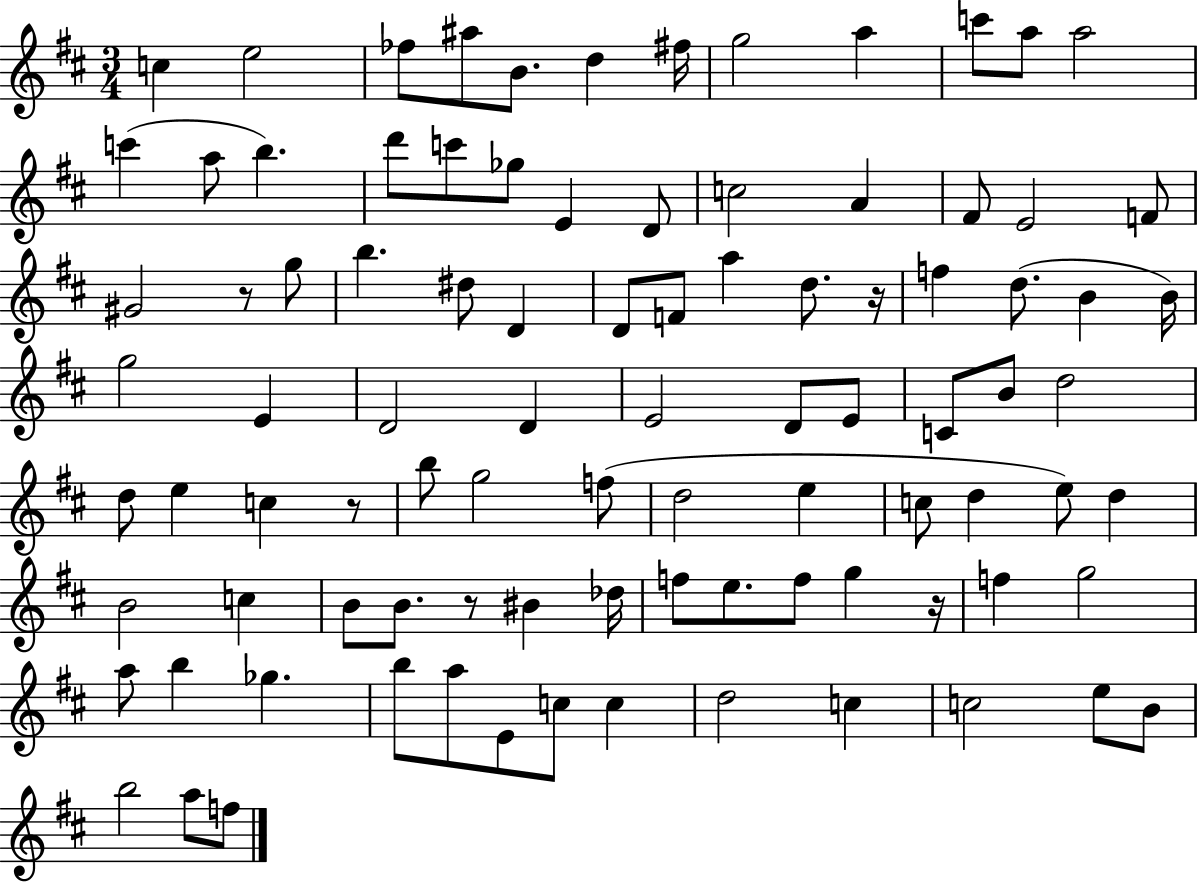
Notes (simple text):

C5/q E5/h Fb5/e A#5/e B4/e. D5/q F#5/s G5/h A5/q C6/e A5/e A5/h C6/q A5/e B5/q. D6/e C6/e Gb5/e E4/q D4/e C5/h A4/q F#4/e E4/h F4/e G#4/h R/e G5/e B5/q. D#5/e D4/q D4/e F4/e A5/q D5/e. R/s F5/q D5/e. B4/q B4/s G5/h E4/q D4/h D4/q E4/h D4/e E4/e C4/e B4/e D5/h D5/e E5/q C5/q R/e B5/e G5/h F5/e D5/h E5/q C5/e D5/q E5/e D5/q B4/h C5/q B4/e B4/e. R/e B#4/q Db5/s F5/e E5/e. F5/e G5/q R/s F5/q G5/h A5/e B5/q Gb5/q. B5/e A5/e E4/e C5/e C5/q D5/h C5/q C5/h E5/e B4/e B5/h A5/e F5/e